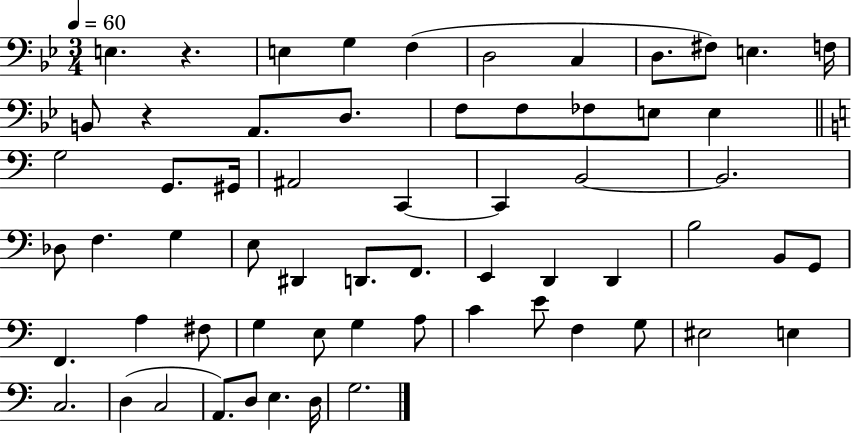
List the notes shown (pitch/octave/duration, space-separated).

E3/q. R/q. E3/q G3/q F3/q D3/h C3/q D3/e. F#3/e E3/q. F3/s B2/e R/q A2/e. D3/e. F3/e F3/e Fb3/e E3/e E3/q G3/h G2/e. G#2/s A#2/h C2/q C2/q B2/h B2/h. Db3/e F3/q. G3/q E3/e D#2/q D2/e. F2/e. E2/q D2/q D2/q B3/h B2/e G2/e F2/q. A3/q F#3/e G3/q E3/e G3/q A3/e C4/q E4/e F3/q G3/e E#3/h E3/q C3/h. D3/q C3/h A2/e. D3/e E3/q. D3/s G3/h.